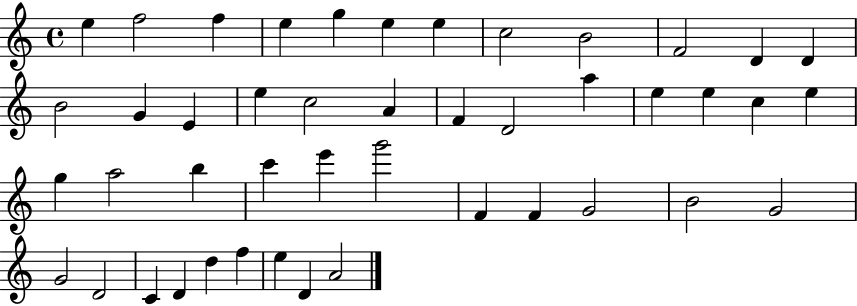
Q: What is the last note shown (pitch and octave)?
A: A4